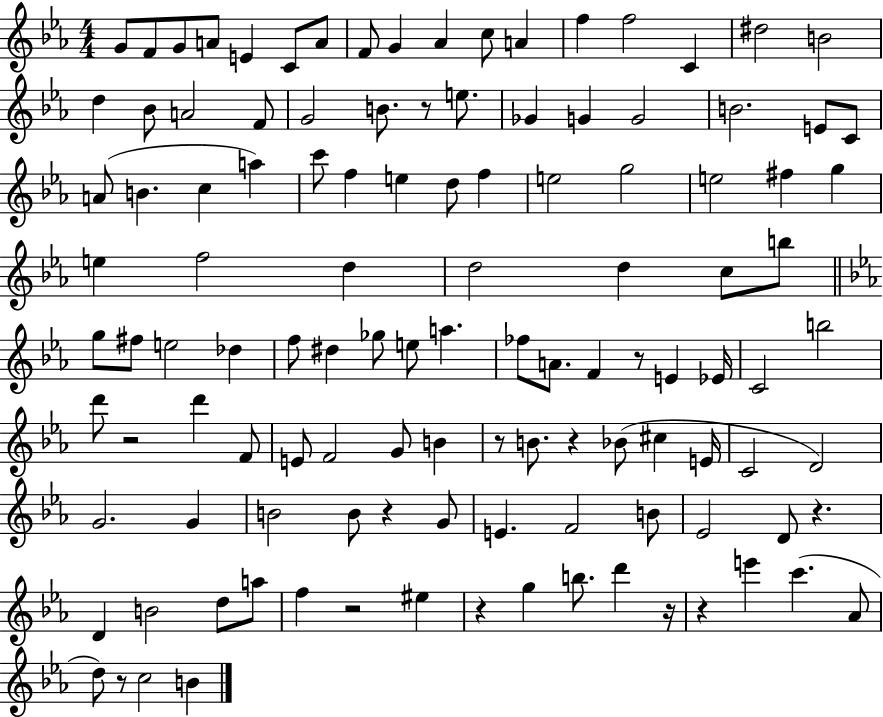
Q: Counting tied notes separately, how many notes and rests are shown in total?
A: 117